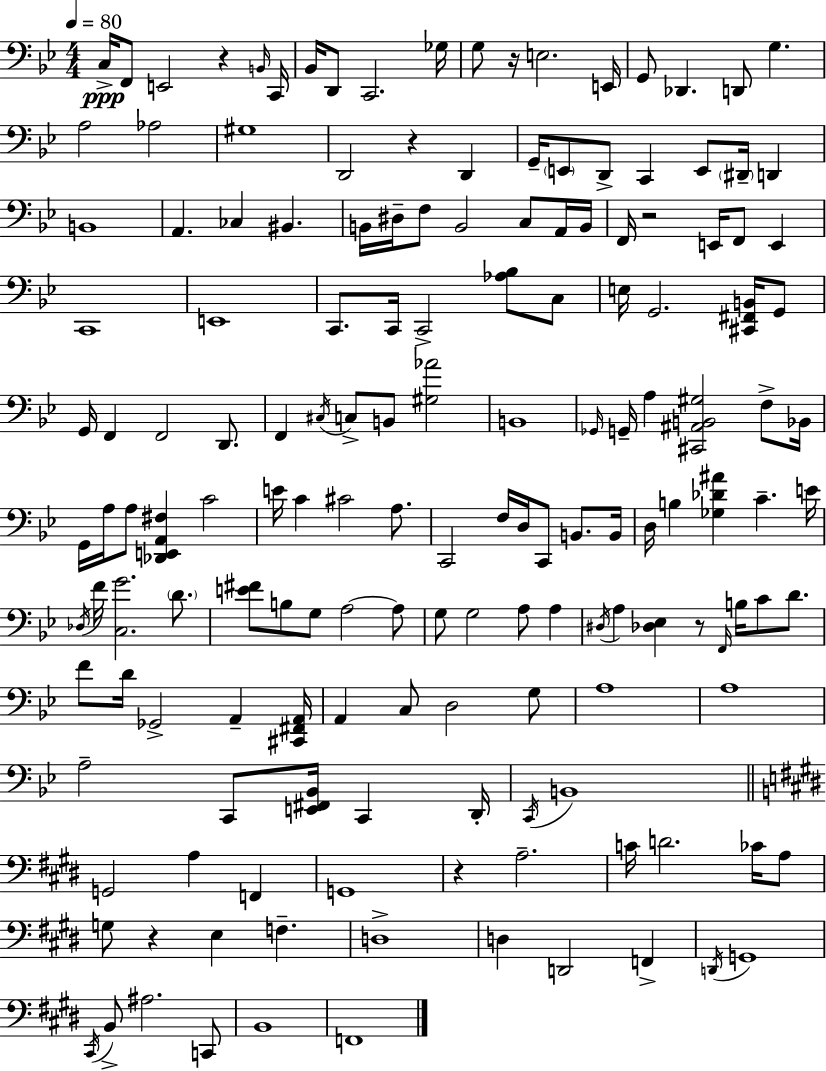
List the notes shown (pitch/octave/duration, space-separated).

C3/s F2/e E2/h R/q {B2/s} C2/s Bb2/s D2/e C2/h. Gb3/s G3/e R/s E3/h. E2/s G2/e Db2/q. D2/e G3/q. A3/h Ab3/h G#3/w D2/h R/q D2/q G2/s E2/e D2/e C2/q E2/e D#2/s D2/q B2/w A2/q. Cb3/q B#2/q. B2/s D#3/s F3/e B2/h C3/e A2/s B2/s F2/s R/h E2/s F2/e E2/q C2/w E2/w C2/e. C2/s C2/h [Ab3,Bb3]/e C3/e E3/s G2/h. [C#2,F#2,B2]/s G2/e G2/s F2/q F2/h D2/e. F2/q {C#3/s} C3/e B2/e [G#3,Ab4]/h B2/w {Gb2/s} G2/s A3/q [C#2,A#2,B2,G#3]/h F3/e Bb2/s G2/s A3/s A3/e [Db2,E2,A2,F#3]/q C4/h E4/s C4/q C#4/h A3/e. C2/h F3/s D3/s C2/e B2/e. B2/s D3/s B3/q [Gb3,Db4,A#4]/q C4/q. E4/s {Db3/s} F4/s [C3,G4]/h. D4/e. [E4,F#4]/e B3/e G3/e A3/h A3/e G3/e G3/h A3/e A3/q {D#3/s} A3/q [Db3,Eb3]/q R/e {F2/s} B3/s C4/e D4/e. F4/e D4/s Gb2/h A2/q [C#2,F#2,A2]/s A2/q C3/e D3/h G3/e A3/w A3/w A3/h C2/e [E2,F#2,Bb2]/s C2/q D2/s {C2/s} B2/w G2/h A3/q F2/q G2/w R/q A3/h. C4/s D4/h. Cb4/s A3/e G3/e R/q E3/q F3/q. D3/w D3/q D2/h F2/q {D2/s} G2/w {C#2/s} B2/e A#3/h. C2/e B2/w F2/w